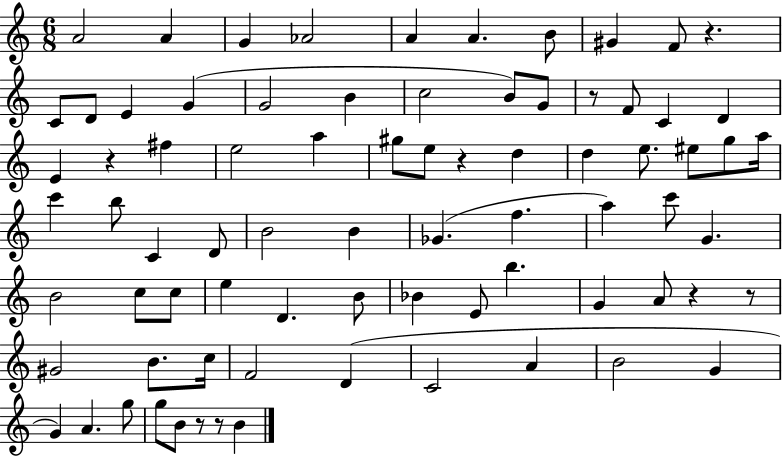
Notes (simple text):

A4/h A4/q G4/q Ab4/h A4/q A4/q. B4/e G#4/q F4/e R/q. C4/e D4/e E4/q G4/q G4/h B4/q C5/h B4/e G4/e R/e F4/e C4/q D4/q E4/q R/q F#5/q E5/h A5/q G#5/e E5/e R/q D5/q D5/q E5/e. E#5/e G5/e A5/s C6/q B5/e C4/q D4/e B4/h B4/q Gb4/q. F5/q. A5/q C6/e G4/q. B4/h C5/e C5/e E5/q D4/q. B4/e Bb4/q E4/e B5/q. G4/q A4/e R/q R/e G#4/h B4/e. C5/s F4/h D4/q C4/h A4/q B4/h G4/q G4/q A4/q. G5/e G5/e B4/e R/e R/e B4/q